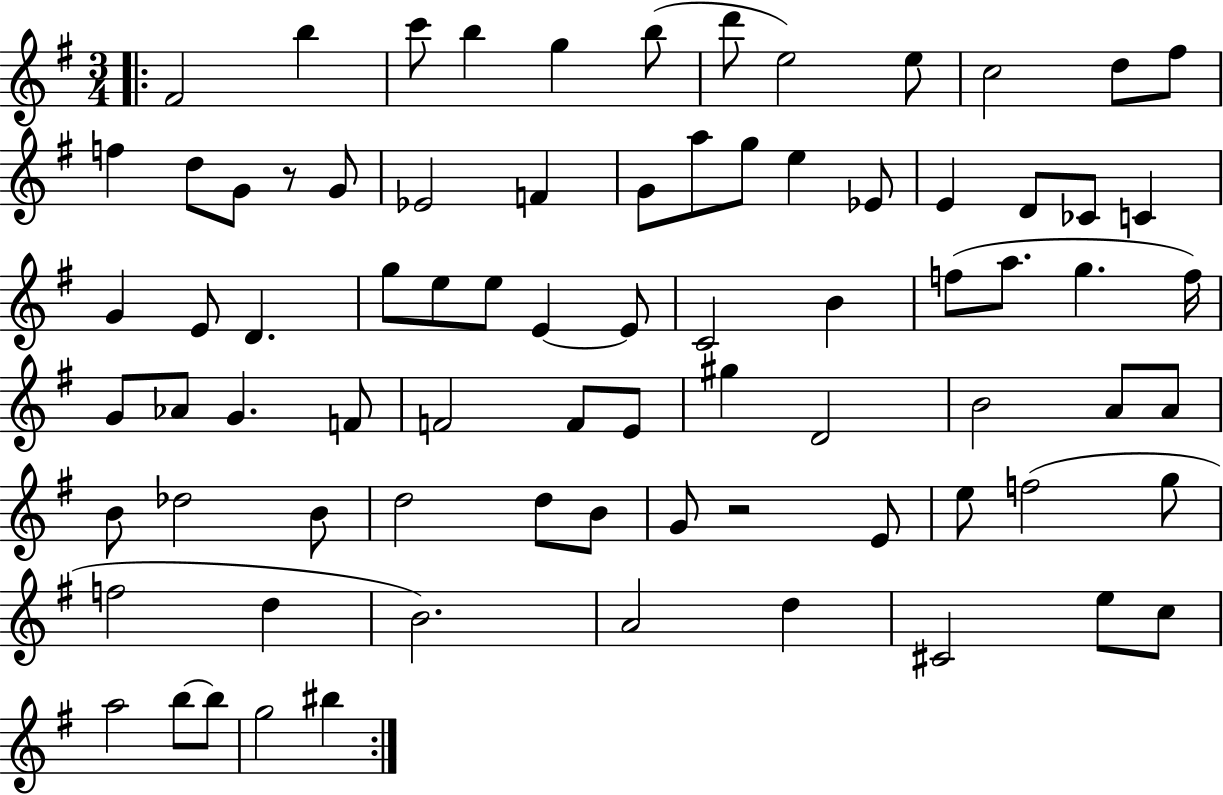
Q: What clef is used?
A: treble